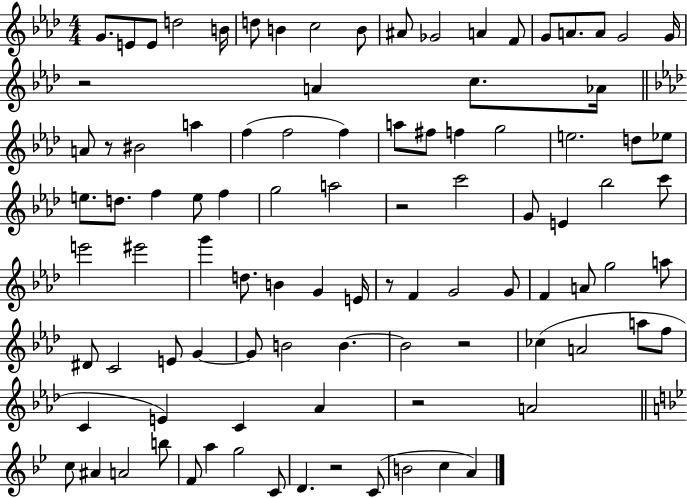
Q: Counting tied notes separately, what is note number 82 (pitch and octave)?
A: F4